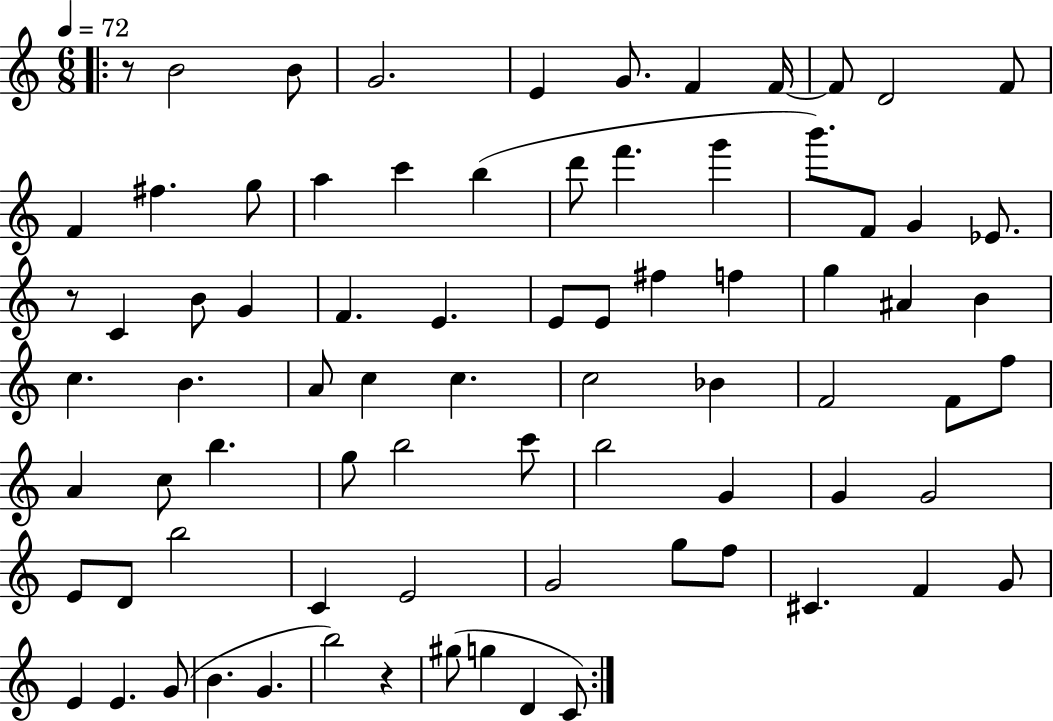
R/e B4/h B4/e G4/h. E4/q G4/e. F4/q F4/s F4/e D4/h F4/e F4/q F#5/q. G5/e A5/q C6/q B5/q D6/e F6/q. G6/q B6/e. F4/e G4/q Eb4/e. R/e C4/q B4/e G4/q F4/q. E4/q. E4/e E4/e F#5/q F5/q G5/q A#4/q B4/q C5/q. B4/q. A4/e C5/q C5/q. C5/h Bb4/q F4/h F4/e F5/e A4/q C5/e B5/q. G5/e B5/h C6/e B5/h G4/q G4/q G4/h E4/e D4/e B5/h C4/q E4/h G4/h G5/e F5/e C#4/q. F4/q G4/e E4/q E4/q. G4/e B4/q. G4/q. B5/h R/q G#5/e G5/q D4/q C4/e